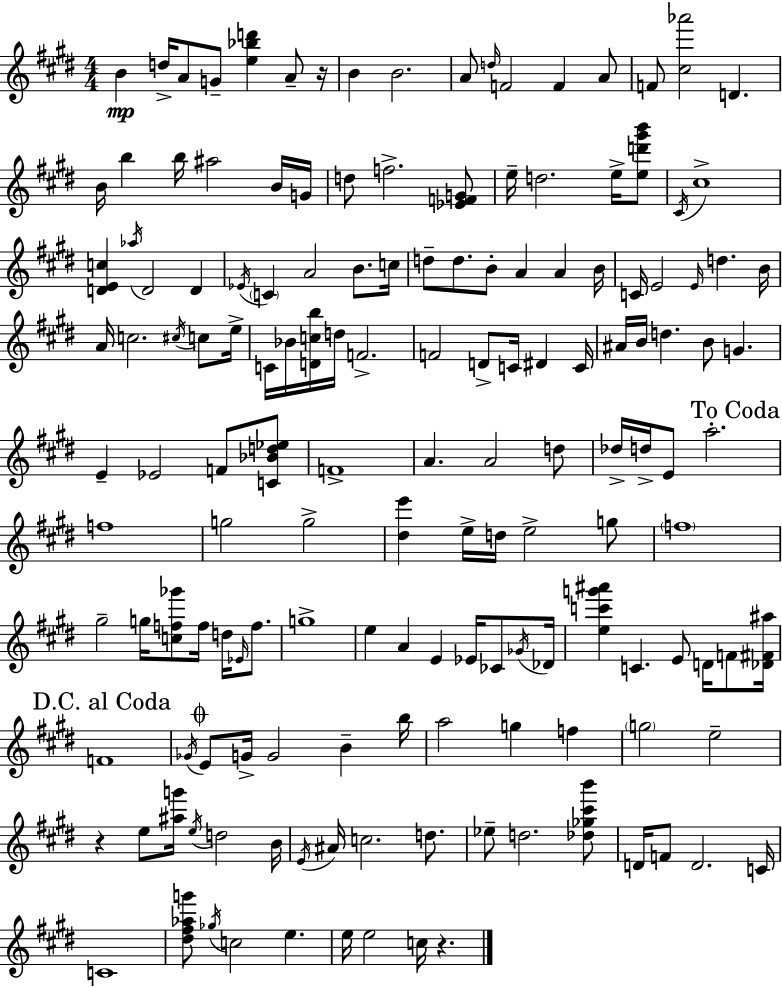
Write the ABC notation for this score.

X:1
T:
M:4/4
L:1/8
K:E
!mp!B2 !accent!=d/2 A !tenuto!=G [e_b=d']2 !tenuto!A z/2 | B2 B6 | A {=d/2} =F4 =F2 A | =F [c_a']4 =D3 |
B/2 b2 b/2 ^a4 B/2 =G/2 | =d !accent!=f6 [_E=F=G] | !tenuto!e/2 =d6 !accent!e/2 [e=d'g'b'] | {/C/2} !accent!c8 |
[=DE=c]2 {/_a/2} =D4 =D2 | {/_E/2} =C2 A4 B3/2 =c/2 | !tenuto!=d =d3/2 .B A2 A2 B/2 | =C/2 E4 {E/2} =d3 B/2 |
A/2 =c6 {/^c/2} =c !accent!e/2 | =C/2 _B/2 [=D=c=b]/2 =d/2 !accent!=F6 | =F4 !accent!=D =C/2 ^D2 =C/2 | ^A/2 B/2 =d3 B =G3 |
!tenuto!E2 _E4 =F [=C_B=d_e] | !accent!=F8 | A3 A4 =d | !accent!_d/2 !accent!=d/2 E .a6 "^To Coda"|
=f8 | =g4 !accent!=g4 | [de']2 !accent!e/2 =d/2 !accent!e4 =g | =f8 |
!tenuto!g4 =g/2 [=c=f_g'] =f/2 =d/2 {_E/2} =f3/2 | !accent!=g8 | e2 A2 E2 _E/2 _C {/_G/2} _D/2 | [e=c'=g'^a']2 =C3 E =D/2 =F [_D^F^a]/2 |
=F8 "^D.C. al Coda"| {/_G/2} !coda!E !accent!=G/2 =G4 !tenuto!B2 b/2 | a4 =g2 =f2 | =g4 !tenuto!e4 |
z2 e [^a=g']/2 {/e/2} =d4 B/2 | {/E/2} ^A/2 =c6 =d3/2 | !tenuto!_e =d6 [_d_gc'b'] | =D/2 =F =D6 =C/2 |
=C8 | [df_a=g'] {/_g/2} =c4 e3 | e/2 e4 =c/2 z3 |]